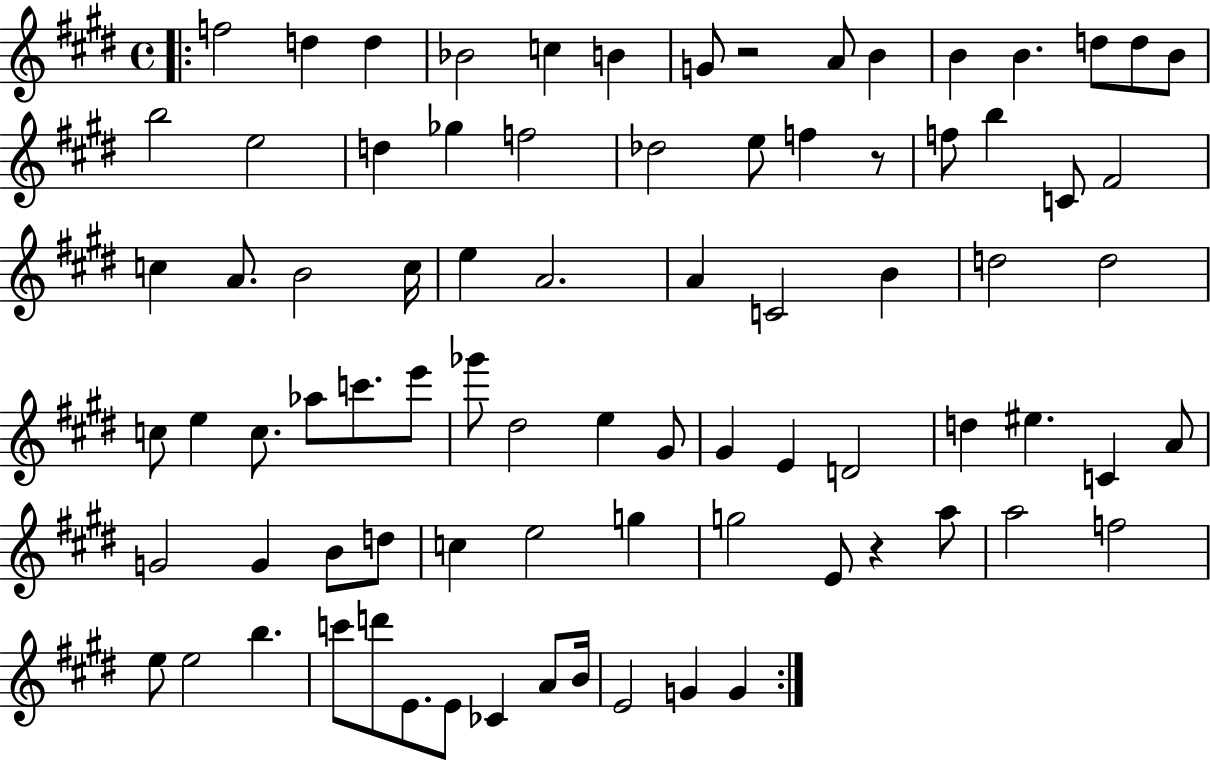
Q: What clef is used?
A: treble